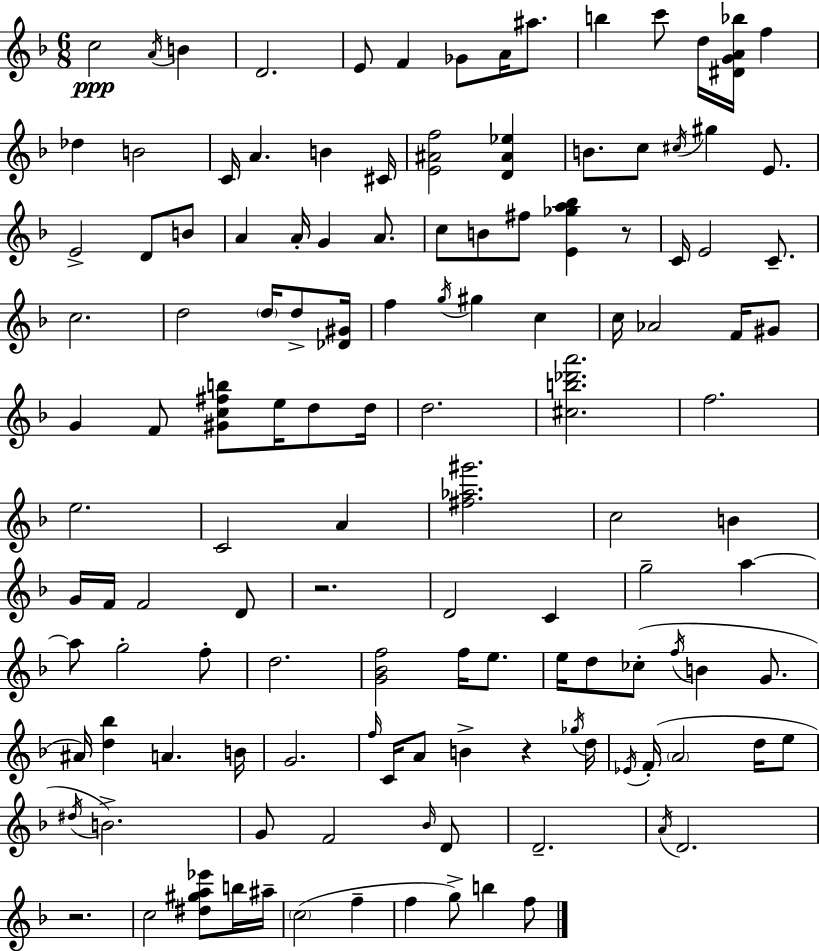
{
  \clef treble
  \numericTimeSignature
  \time 6/8
  \key d \minor
  c''2\ppp \acciaccatura { a'16 } b'4 | d'2. | e'8 f'4 ges'8 a'16 ais''8. | b''4 c'''8 d''16 <dis' g' a' bes''>16 f''4 | \break des''4 b'2 | c'16 a'4. b'4 cis'16 | <e' ais' f''>2 <d' ais' ees''>4 | b'8. c''8 \acciaccatura { cis''16 } gis''4 e'8. | \break e'2-> d'8 b'8 | a'4 a'16-. g'4 a'8. | c''8 b'8 fis''8 <e' ges'' a'' bes''>4 r8 | c'16 e'2 c'8.-- | \break c''2. | d''2 \parenthesize d''16 d''8-> <des' gis'>16 | f''4 \acciaccatura { g''16 } gis''4 c''4 | c''16 aes'2 f'16 gis'8 | \break g'4 f'8 <gis' c'' fis'' b''>8 e''16 d''8 d''16 | d''2. | <cis'' b'' des''' a'''>2. | f''2. | \break e''2. | c'2 a'4 | <fis'' aes'' gis'''>2. | c''2 b'4 | \break g'16 f'16 f'2 d'8 | r2. | d'2 c'4 | g''2-- a''4~ | \break a''8 g''2-. f''8-. | d''2. | <g' bes' f''>2 f''16 e''8. | e''16 d''8 ces''8-.( \acciaccatura { f''16 } b'4 g'8. | \break ais'16) <d'' bes''>4 a'4. b'16 | g'2. | \grace { f''16 } c'16 a'8 b'4-> r4 \acciaccatura { ges''16 } d''16 | \acciaccatura { ees'16 } f'16-.( \parenthesize a'2 d''16 e''8 | \break \acciaccatura { dis''16 } b'2.->) | g'8 f'2 \grace { bes'16 } d'8 | d'2.-- | \acciaccatura { a'16 } d'2. | \break r2. | c''2 <dis'' gis'' a'' ees'''>8 b''16 ais''16-- | \parenthesize c''2( f''4-- | f''4 g''8->) b''4 f''8 | \break \bar "|."
}